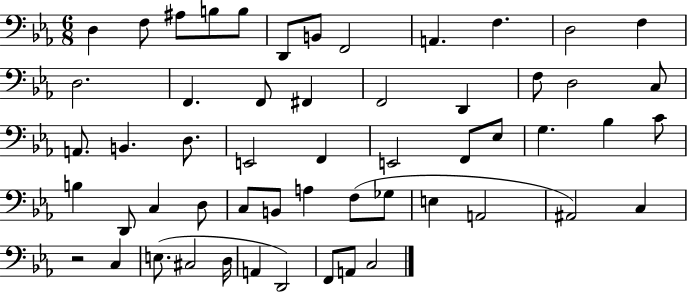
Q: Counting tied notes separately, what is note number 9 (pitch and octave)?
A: A2